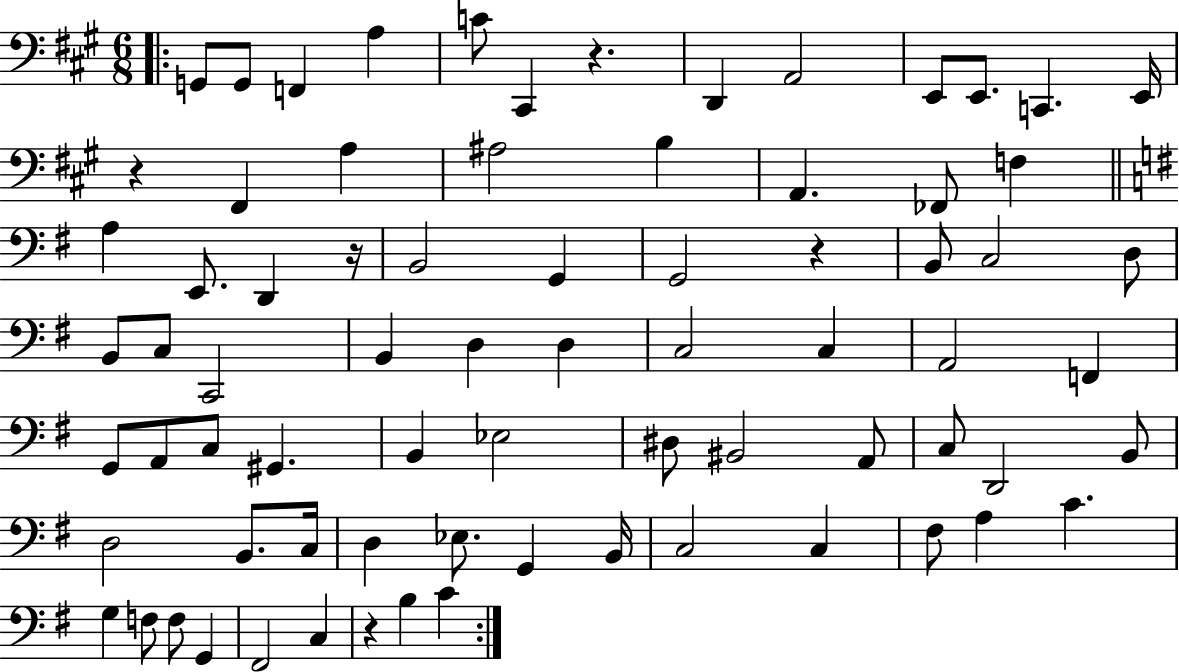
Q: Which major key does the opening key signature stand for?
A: A major